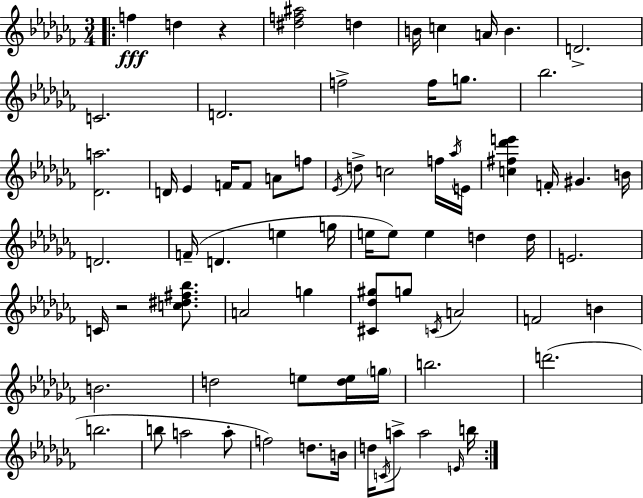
F5/q D5/q R/q [D#5,F5,A#5]/h D5/q B4/s C5/q A4/s B4/q. D4/h. C4/h. D4/h. F5/h F5/s G5/e. Bb5/h. [Db4,A5]/h. D4/s Eb4/q F4/s F4/e A4/e F5/e {Eb4/s} D5/e C5/h F5/s {Ab5/s} E4/s [C5,F#5,Db6,E6]/q F4/s G#4/q. B4/s D4/h. F4/s D4/q. E5/q G5/s E5/s E5/e E5/q D5/q D5/s E4/h. C4/s R/h [C5,D#5,F#5,Bb5]/e. A4/h G5/q [C#4,Db5,G#5]/e G5/e {C4/s} A4/h F4/h B4/q B4/h. D5/h E5/e [D5,E5]/s G5/s B5/h. D6/h. B5/h. B5/e A5/h A5/e F5/h D5/e. B4/s D5/s {C4/s} A5/e A5/h {E4/s} B5/s